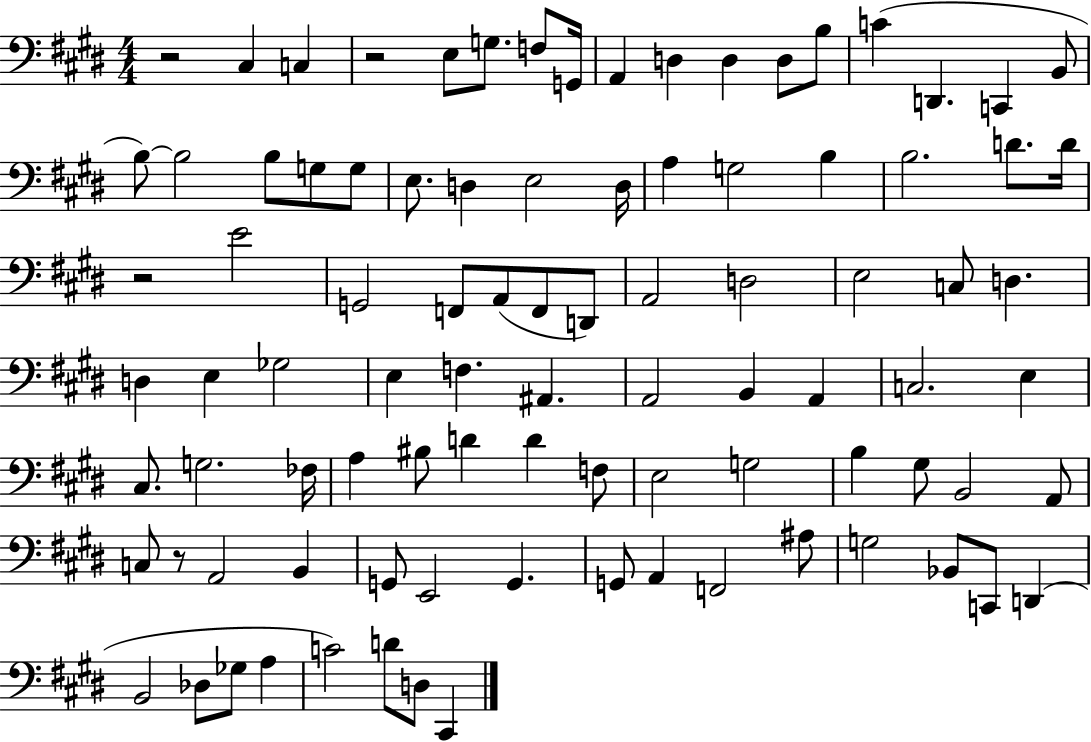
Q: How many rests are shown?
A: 4